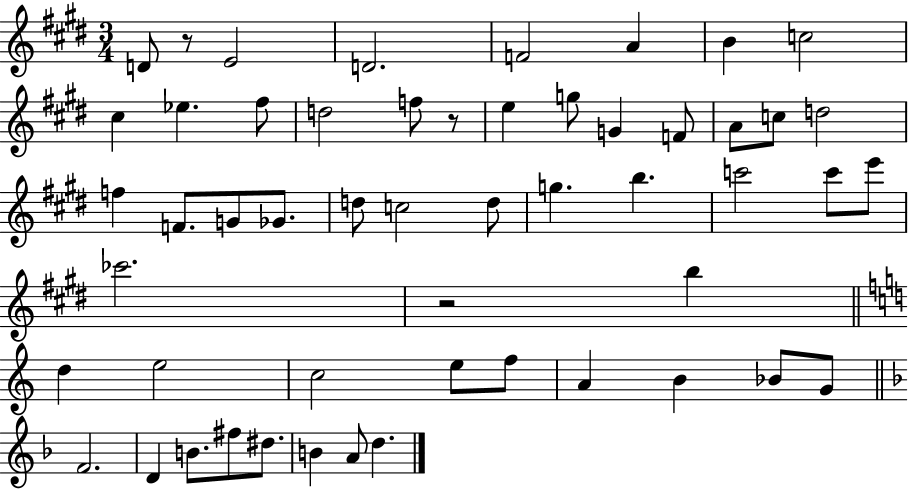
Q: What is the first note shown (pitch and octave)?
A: D4